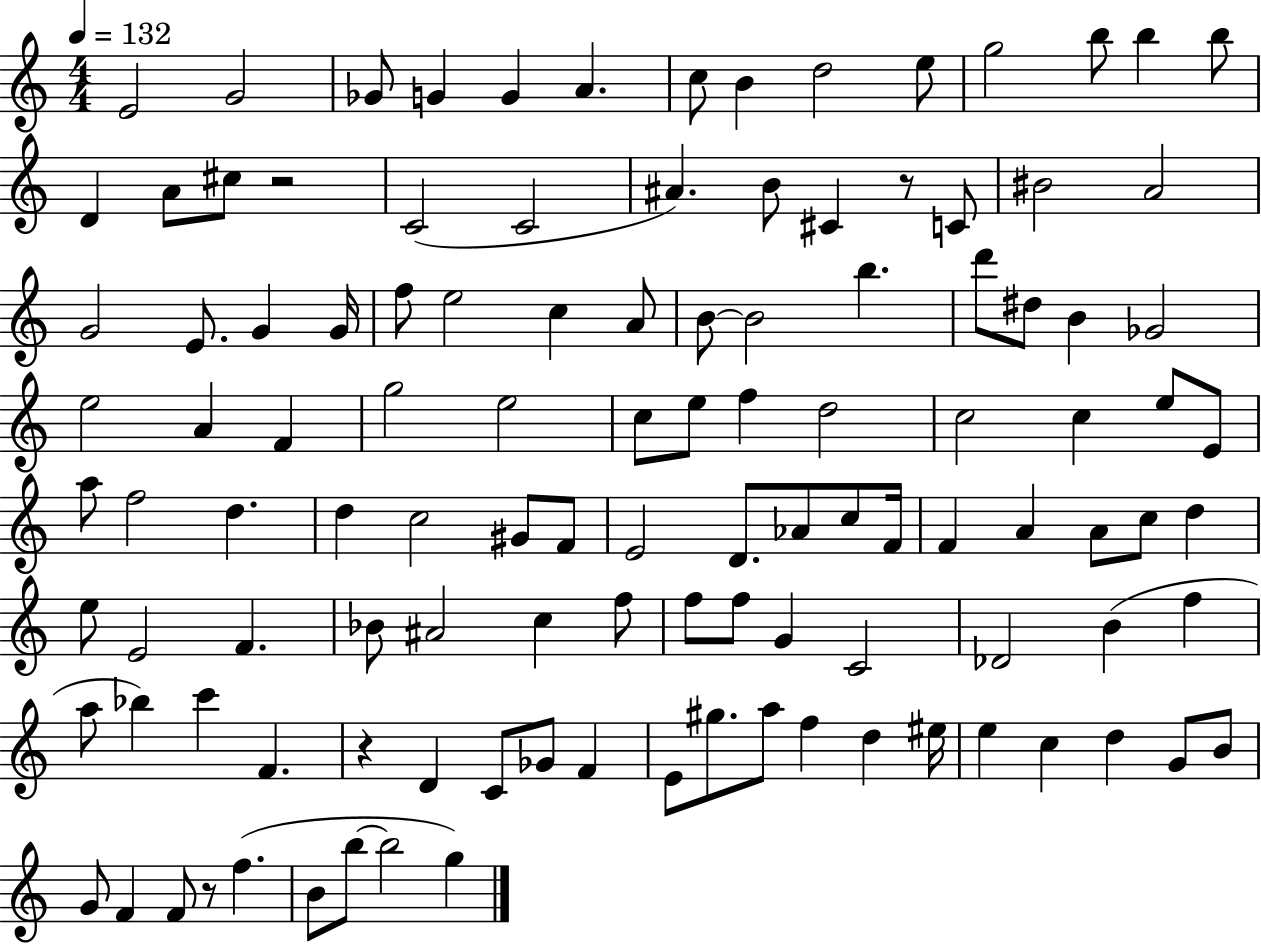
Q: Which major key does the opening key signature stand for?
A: C major